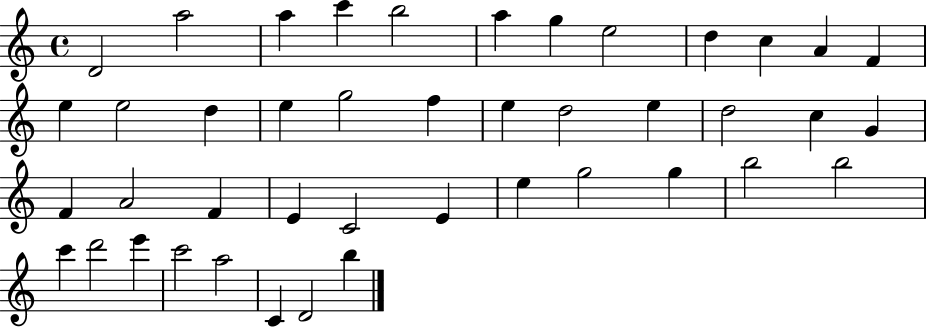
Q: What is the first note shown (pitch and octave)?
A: D4